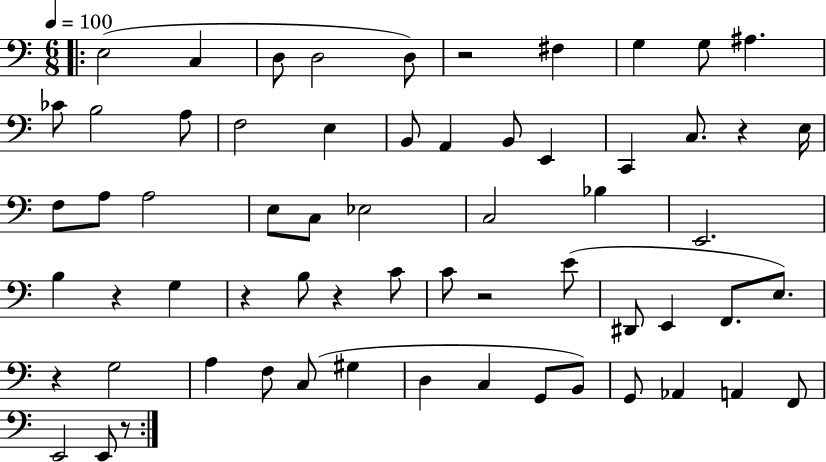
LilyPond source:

{
  \clef bass
  \numericTimeSignature
  \time 6/8
  \key c \major
  \tempo 4 = 100
  \repeat volta 2 { \bar ".|:" e2( c4 | d8 d2 d8) | r2 fis4 | g4 g8 ais4. | \break ces'8 b2 a8 | f2 e4 | b,8 a,4 b,8 e,4 | c,4 c8. r4 e16 | \break f8 a8 a2 | e8 c8 ees2 | c2 bes4 | e,2. | \break b4 r4 g4 | r4 b8 r4 c'8 | c'8 r2 e'8( | dis,8 e,4 f,8. e8.) | \break r4 g2 | a4 f8 c8( gis4 | d4 c4 g,8 b,8) | g,8 aes,4 a,4 f,8 | \break e,2 e,8 r8 | }
}